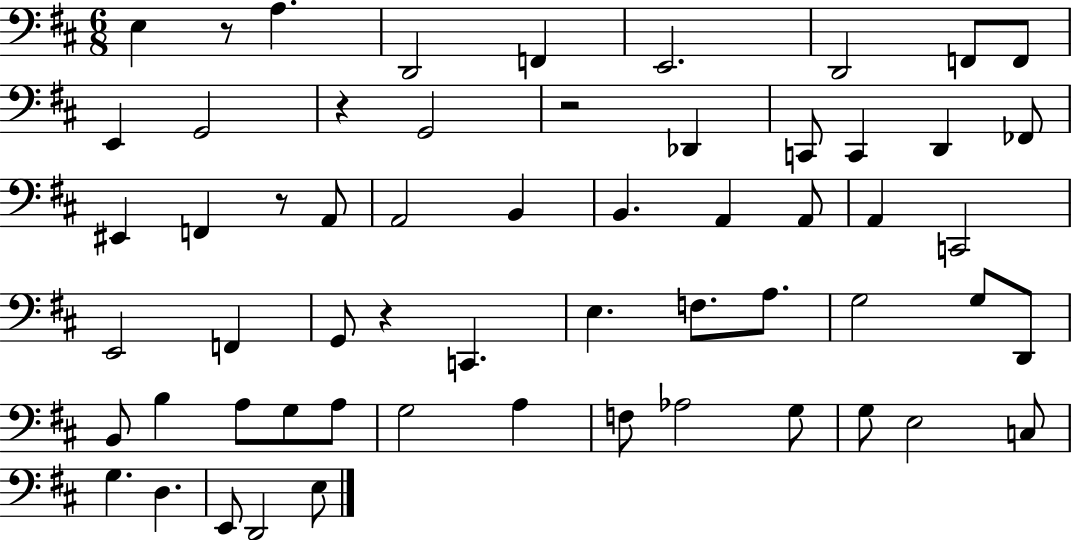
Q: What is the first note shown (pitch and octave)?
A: E3